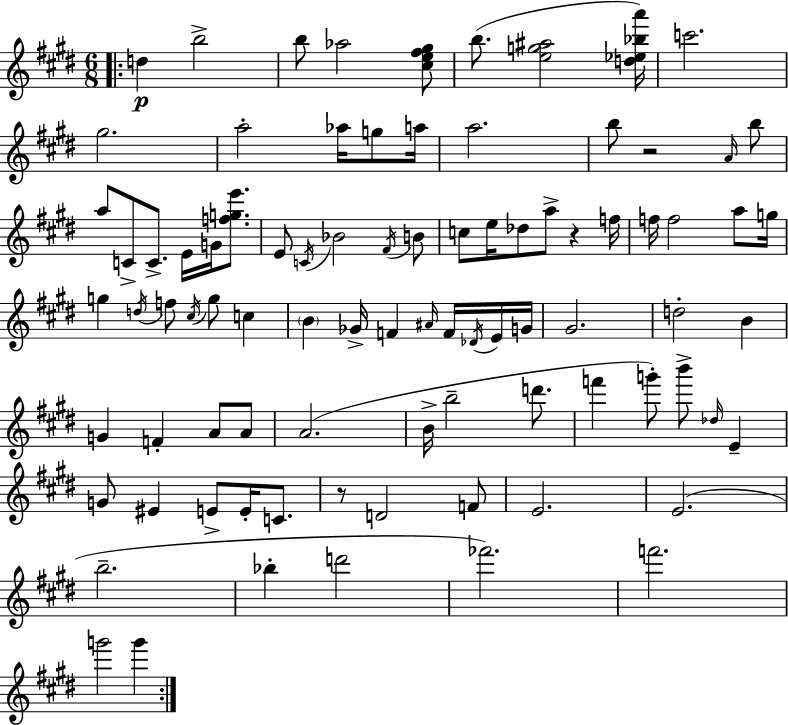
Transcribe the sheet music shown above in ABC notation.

X:1
T:
M:6/8
L:1/8
K:E
|: !p!=d2 !accent!b4 | b _a4 [cefg] | (b3/2 [e=g^a]4 [=d_e_b=a']/2) | =c'6 |
g6 | .a4 _a/2 =g =a/2 | a6 | b z4 {A/2} b |
a !accent!=C !accent!=C3/2 E/2 =G/2 [=f=ge']3/2 | E {/=C/2} _B4 {/F/2} =B | =c e/2 _d !accent!a z2 =f/2 | =f/2 =f4 a =g/2 |
=g2 {/=d/2} =f {/c/2} =g =c2 | B2 !accent!_G/2 =F2 {^A/2} =F/2 {/_D/2} E/2 =G/2 | G6 | .=d4 B2 |
=G2 .=F2 A A | (A6 | !accent!B/2 !tenuto!b4 =d'3/2 | =f'2 .=g') !accent!b' {_d/2} !tenuto!E2 |
=G ^E2 !accent!=E .=E/2 =C3/2 | z =D4 =F | E6 | (E6 |
!tenuto!b6 | ._b2 =d'4 | _f'6) | =f'6 |
=g'4 =g'2 :|